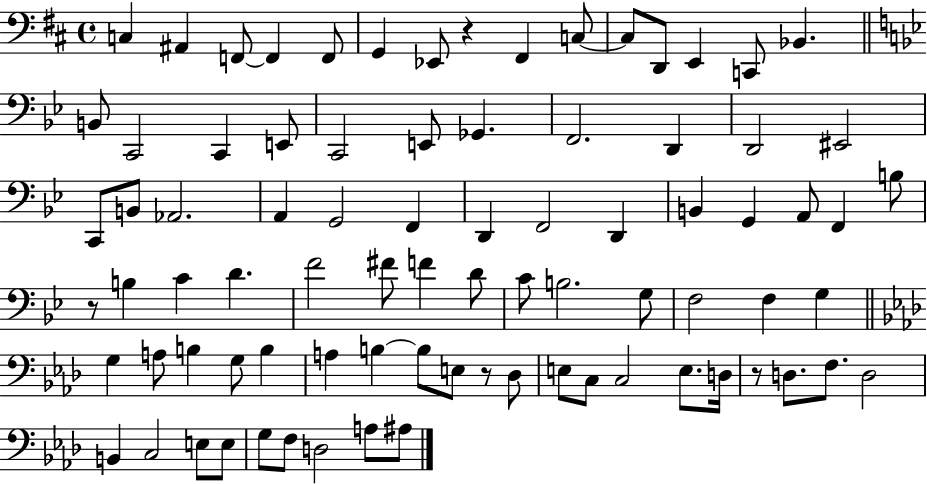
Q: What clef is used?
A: bass